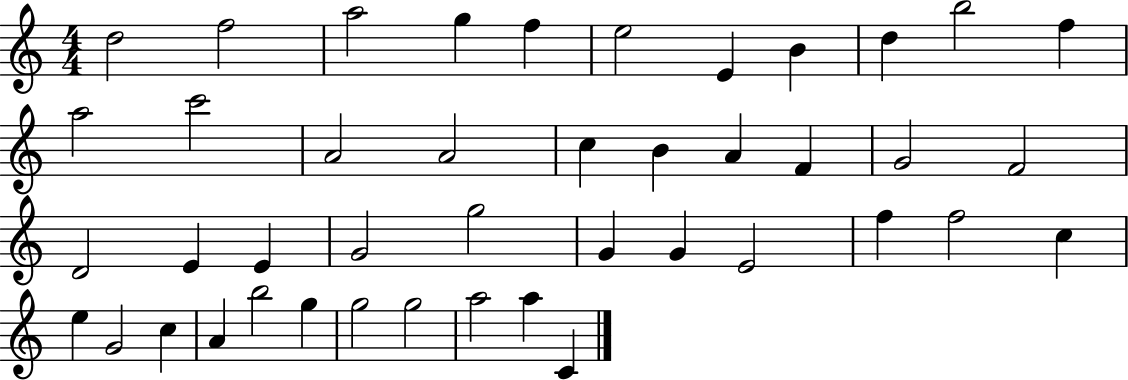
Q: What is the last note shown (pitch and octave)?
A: C4